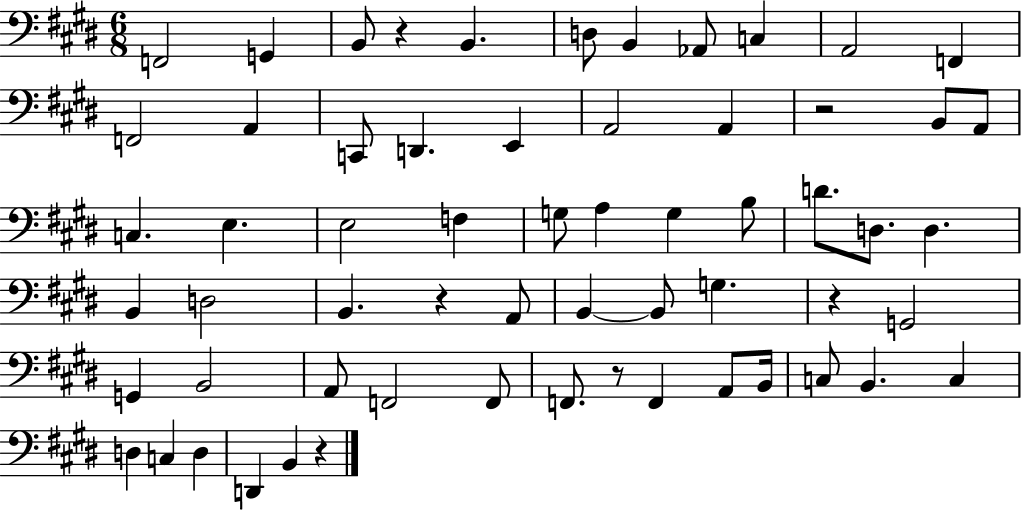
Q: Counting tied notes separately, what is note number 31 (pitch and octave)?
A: B2